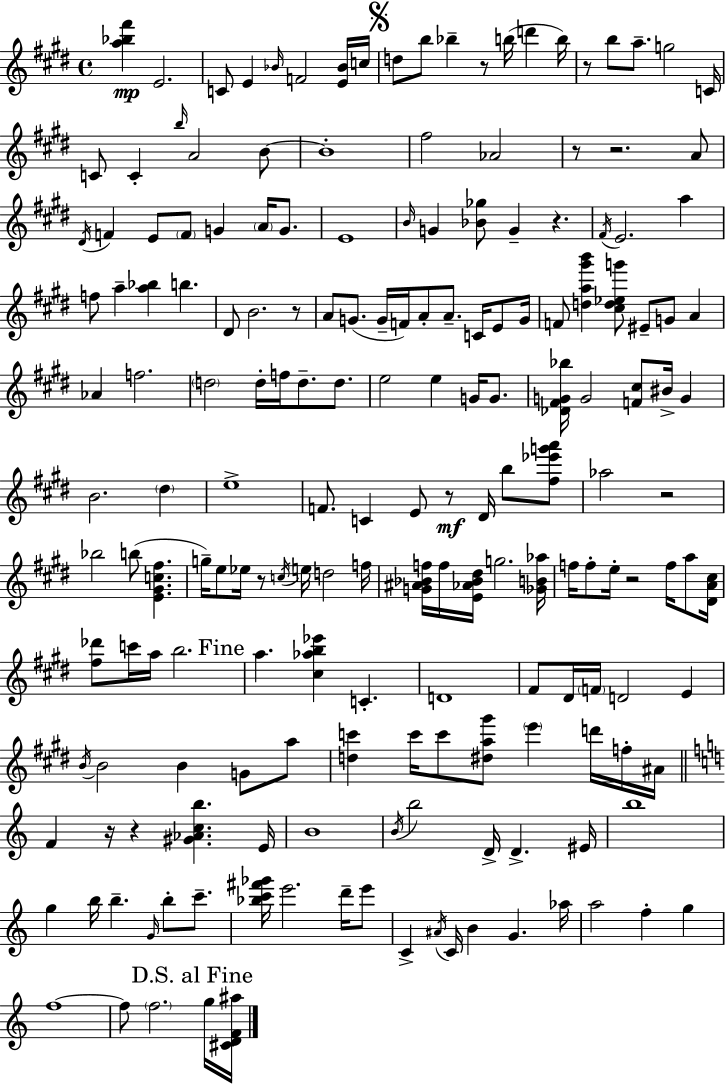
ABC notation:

X:1
T:
M:C
L:1/8
K:E
!mp![a_bf']2 E6 | =C E2 {_B/2} =F4 [E_B]/2 =c/2 !segno!| =d b !tenuto!_b2 z (=b/2 =d'2 =b/2) | z b !tenuto!a3/2 =g4 =C/2 |
=C .=C2 {b/2} A4 B- | .B8 | f4 _A4 | z z6 A |
{/D/2} =F2 E =F =G2 A/2 =G3/2 | E8 | {B/2} =G2 [_B_g] !tenuto!=G2 z3 | {/F/2} E6 a2 |
=f !tenuto!a2 [a_b]2 =b3 | D B6 z | A (=G3/2 !tenuto!=G/2 =F/2) .A !tenuto!A3/2 =C/2 E =G/2 | =F [=dag'b']2 [c=d_e=g'] !tenuto!^E =G A2 |
_A2 =f6 | =d4 .=d/2 =f/2 !tenuto!=d3/2 =d3/2 | e4 e2 =G/2 =G3/2 | [_DF=G_b]/2 =G4 [=Fc] !accent!^B/2 =G2 |
B6 d2 | !accent!e8 | =F3/2 =C2 E !mf!z D/2 b [^f_e'=g'a'] | _a4 z4 |
_b4 (=b [EG=cf]3 | !tenuto!=g/2) e _e/2 z {/=c/2} =e/2 =d4 =f/2 | [=G^A_B=f]/2 =f/2 [E_A_Bd]/2 =g6 [_G=B_a]/2 | =f/2 .=f .e/2 z4 =f/2 a [DAc]/2 |
[f_d'] =c'/2 a/2 b6 "^Fine"| a3 [c_ab_e']2 .=C3 | =D8 | F D/2 =F/2 =D4 E2 |
{/B/2} B4 B2 =G a | [=d=c']2 =c'/2 =c' [^dag'] e'2 =d'/2 .=f/2 ^A/2 ||
K:C
F2 z/2 z2 [^G_Acb]3 E/2 | B8 | {/B/2} b4 !accent!D/2 !accent!D3 ^E/2 | b8 |
g2 b/2 !tenuto!b3 {G/2} .b !tenuto!c'3/2 | [_bc'^f'_g']/2 e'6 !tenuto!d'/2 e' | !accent!C2 {/^A/2} C/2 B2 G3 _a/2 | a4 .f2 g2 |
f8- | f f6 g/2 [^CDF^a]/2 "^D.S. al Fine"|]